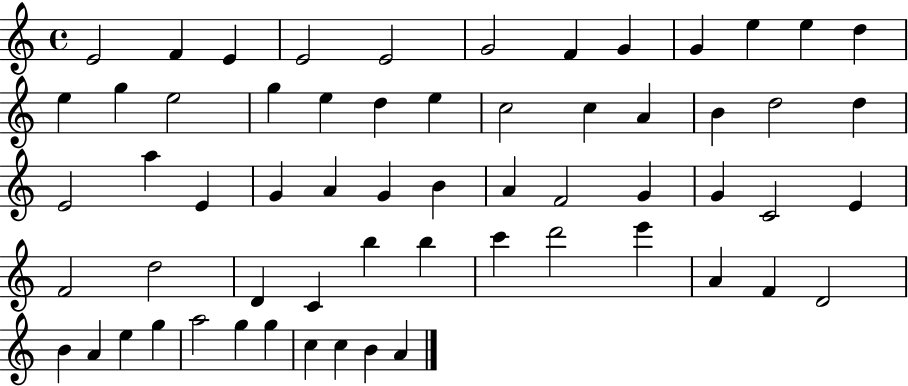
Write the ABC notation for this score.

X:1
T:
M:C
L:1/8
K:C
E4 F2 E2 | E4 E4 | G4 F2 G2 | G2 e2 e2 d2 |
e2 g2 e4 | g2 e2 d2 e2 | c4 c2 A2 | B2 d4 d2 |
E4 a2 E2 | G2 A2 G2 B2 | A2 F4 G2 | G2 C4 E2 |
F4 d4 | D2 C2 b2 b2 | c'2 d'4 e'2 | A2 F2 D4 |
B2 A2 e2 g2 | a4 g2 g2 | c2 c2 B2 A2 |]